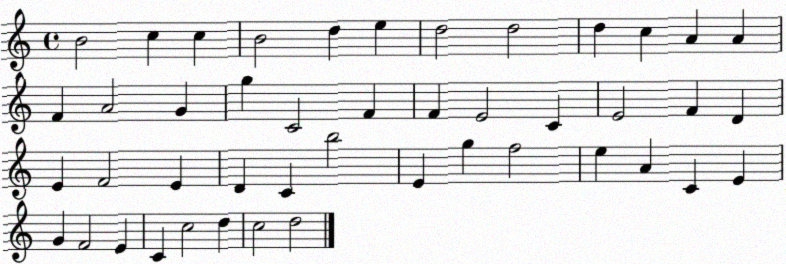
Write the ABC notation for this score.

X:1
T:
M:C
L:1/8
K:C
B4 c2 c2 | B4 d2 e2 | d4 d4 | d2 c2 A2 A2 |
F2 A4 G2 | g2 C4 F2 | F2 E4 C2 | E4 F2 D2 |
E2 F4 E2 | D2 C2 b4 | E2 g2 f4 | e2 A2 C2 E2 |
G2 F4 E2 | C2 c4 d2 | c4 d4 |]